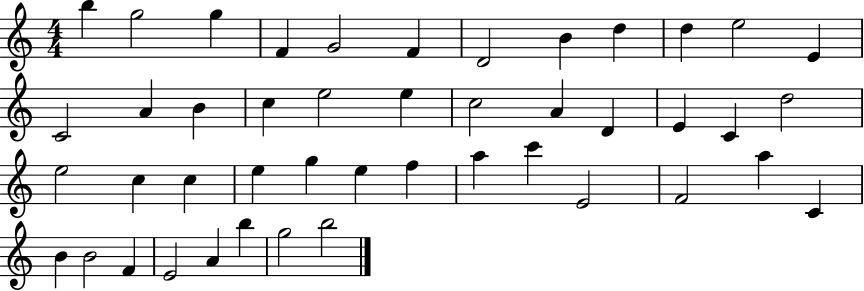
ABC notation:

X:1
T:
M:4/4
L:1/8
K:C
b2 g4 g2 | F2 G4 F2 | D4 B2 d2 | d2 e4 E2 |
C4 A2 B2 | c2 e4 e2 | c4 A2 D2 | E2 C2 d4 |
e4 c2 c2 | e2 g2 e2 f2 | a2 c'2 E4 | F4 a2 C2 |
B2 B4 F2 | E4 A2 b2 | g4 b4 |]